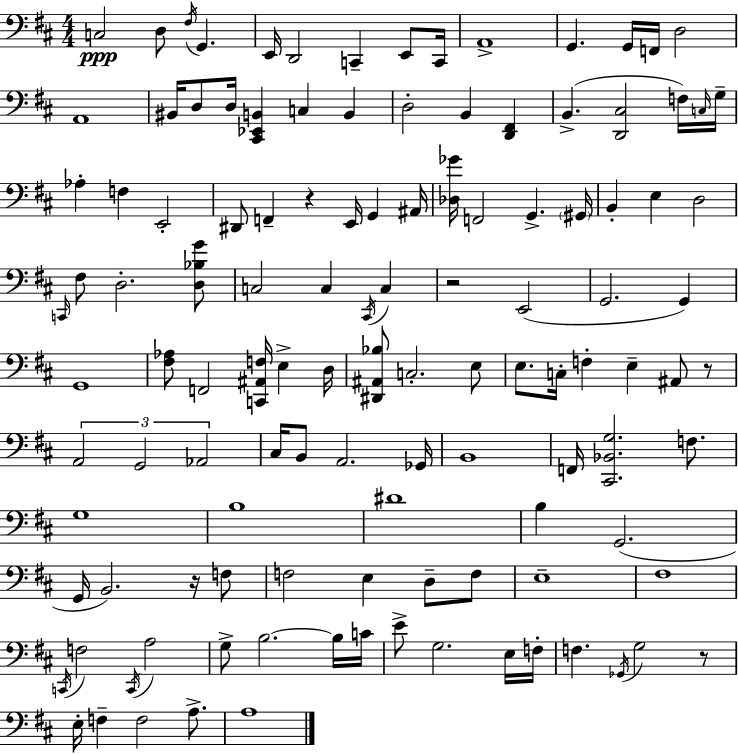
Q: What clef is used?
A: bass